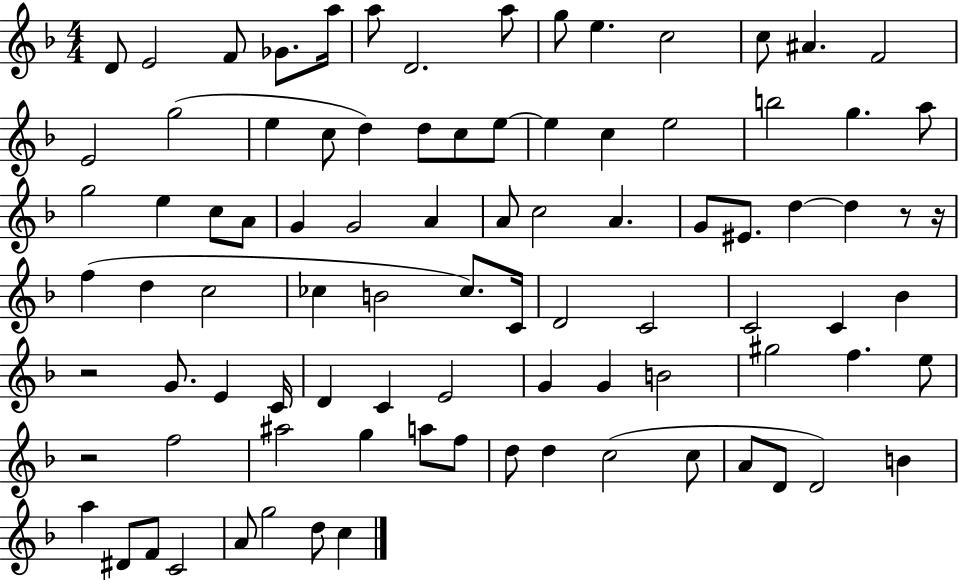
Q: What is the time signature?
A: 4/4